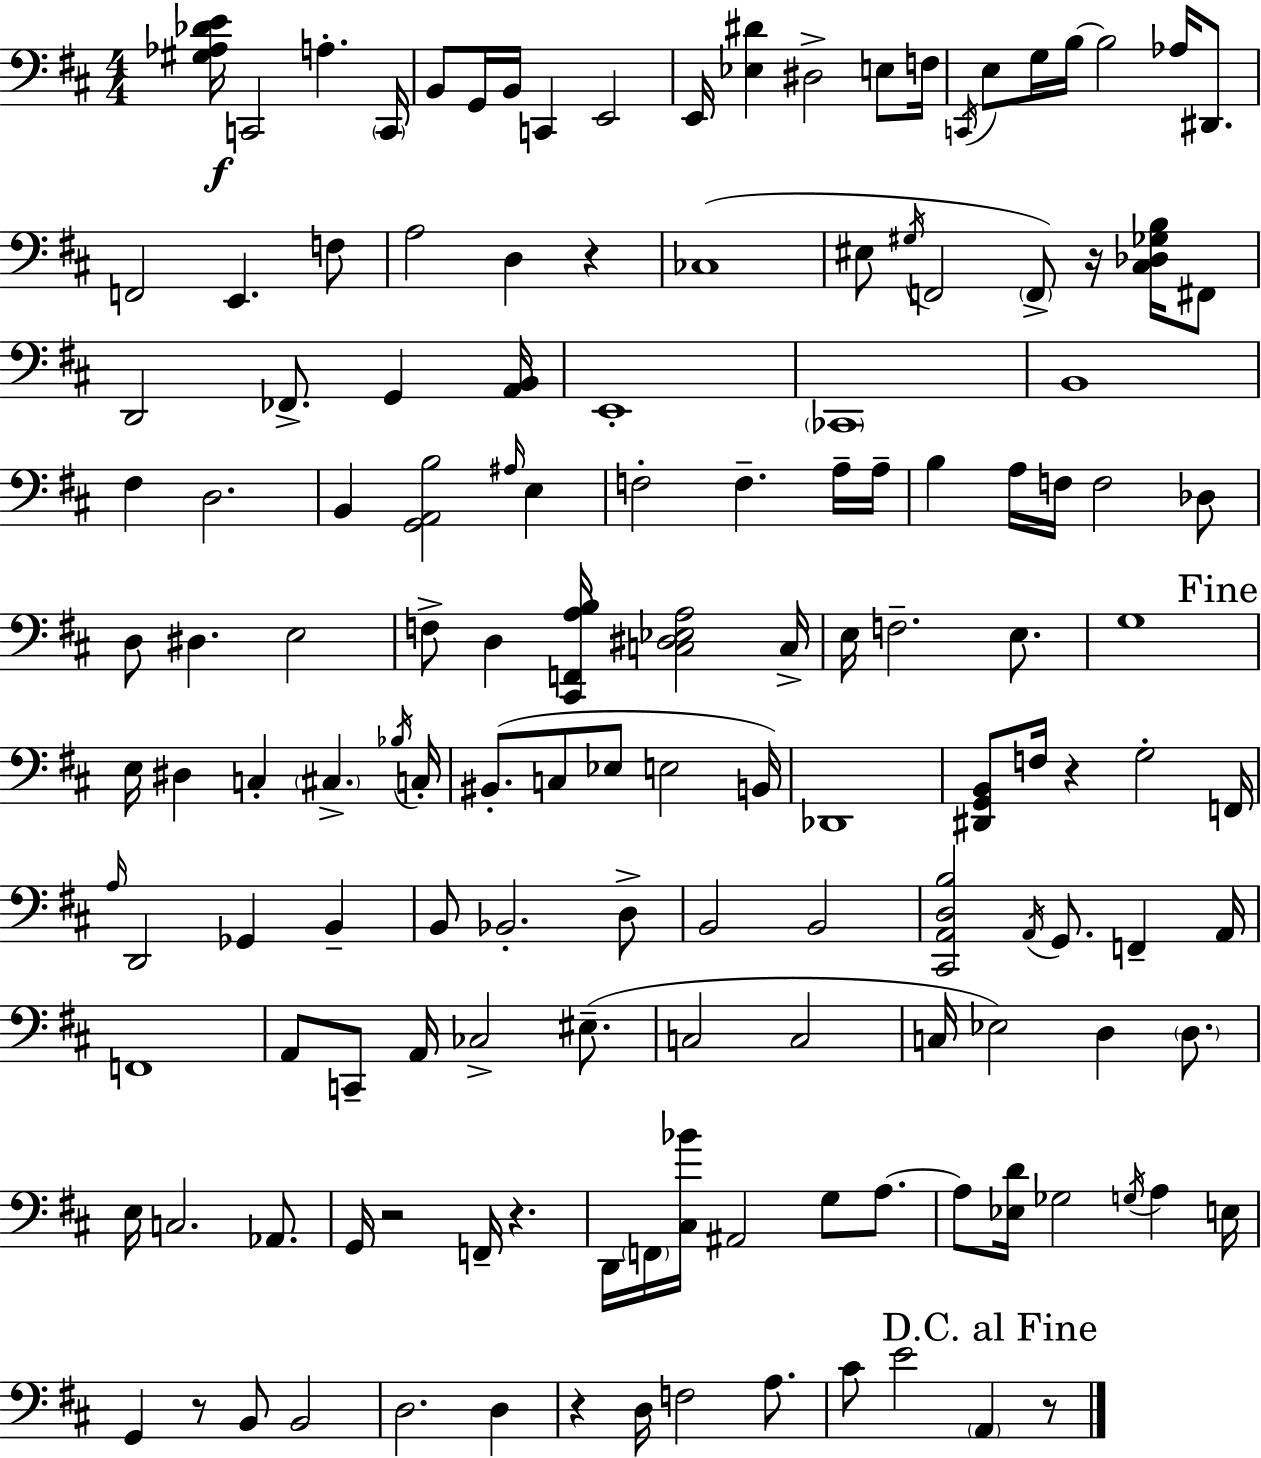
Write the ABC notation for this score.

X:1
T:
M:4/4
L:1/8
K:D clef=bass
!f![^G,_A,_DE]/2 =C,,4 .=A,3 =C,,/2 | B,, G,,/2 B,,/2 =C,,2 E,,4 | E,,/2 [_E,^D]2 !accent!^D,4 =E, =F,/2 | {/=C,,/2} E, G,/2 B,/2- B,4 _A,/2 ^D,,3/2 |
=F,,4 E,,3 =F, | A,4 D,2 z2 | (_C,8 | ^E, {/^G,/2} =F,,4 !accent!=F,,) z/2 [C,_D,_G,B,]/2 ^F,, |
D,,4 !accent!_F,,3/2 G,,2 [A,,B,,]/2 | .E,,8 | _C,,8 | B,,8 |
F,2 D,6 | B,,2 [G,,A,,B,]4 {^A,/2} E,2 | .=F,4 !tenuto!=F,3 !tenuto!A,/2 !tenuto!A,/2 | B,2 A,/2 =F,/2 =F,4 _D, |
D, ^D,3 E,4 | !accent!=F, D,2 [C,,=F,,A,B,]/2 [=C,^D,_E,A,]4 !accent!=C,/2 | E,/2 !tenuto!=F,6 E,3/2 | G,8 "^Fine"|
E,/2 ^D,2 .=C,2 !accent!^C,3 {/_B,/2} .=C,/2 | (.^B,,3/2 =C, _E, =E,4 =B,,/2) | _D,,8 | [^D,,G,,B,,] =F,/2 z2 .G,4 =F,,/2 |
{A,/2} D,,4 _G,,2 !tenuto!B,,2 | B,, ._B,,6 !accent!D, | B,,4 B,,4 | [C,,A,,D,B,]4 {/A,,/2} G,,3/2 !tenuto!=F,,2 A,,/2 |
=F,,8 | A,, !tenuto!=C,, A,,/2 !accent!_C,4 (!tenuto!^E,3/2 | =C,4 =C,4 | =C,/2 _E,4) D,2 D,3/2 |
E,/2 =C,6 _A,,3/2 | G,,/2 z4 !tenuto!=F,,/2 z3 | D,,/2 =F,,/2 [C,_B]/2 ^A,,4 G, =A,3/2- | A, [_E,D]/2 _G,4 {/=G,/2} A,2 =E,/2 |
G,,2 z B,, B,,4 | D,6 D,2 | z2 D,/2 =F,4 A,3/2 | C E4 A,,2 z "^D.C. al Fine"|]